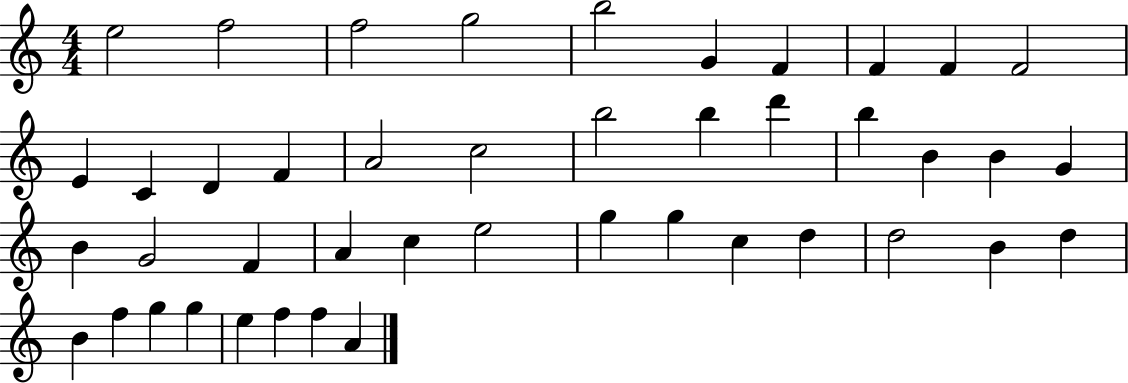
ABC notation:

X:1
T:
M:4/4
L:1/8
K:C
e4 f4 | f4 g4 | b4 G2 F2 | F2 F2 F4 |
E2 C2 D2 F2 | A4 c4 | b4 b2 d'2 | b2 B2 B2 G2 |
B2 G4 F2 | A2 c2 e4 | g2 g2 c2 d2 | d4 B2 d2 |
B2 f2 g2 g2 | e2 f2 f2 A2 |]